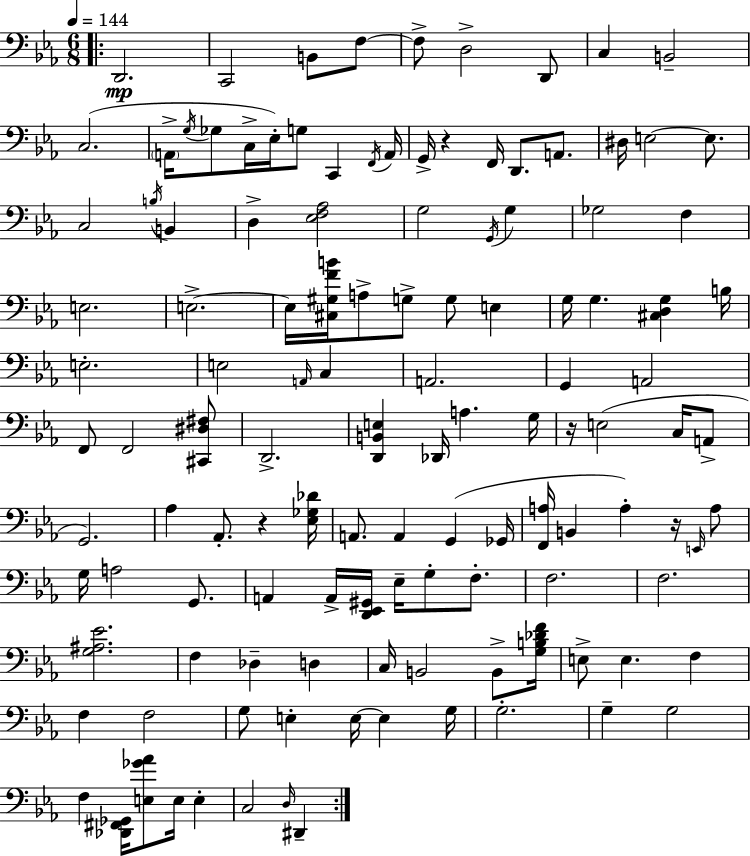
{
  \clef bass
  \numericTimeSignature
  \time 6/8
  \key ees \major
  \tempo 4 = 144
  \repeat volta 2 { \bar ".|:" d,2.\mp | c,2 b,8 f8~ | f8-> d2-> d,8 | c4 b,2-- | \break c2.( | \parenthesize a,16-> \acciaccatura { g16 } ges8 c16-> ees16-.) g8 c,4 \acciaccatura { f,16 } a,16 | g,16-> r4 f,16 d,8. a,8. | dis16 e2~ e8. | \break c2 \acciaccatura { b16 } b,4 | d4-> <ees f aes>2 | g2 \acciaccatura { g,16 } g4 | ges2 f4 | \break e2. | e2.->~ | e16 <cis gis f' b'>16 a8-> g8-> g8 e4 | g16 g4. <cis d g>4 b16 | \break e2.-. | e2 \grace { a,16 } c4 | a,2. | g,4 a,2 | \break f,8 f,2 <cis, dis fis>8 | d,2.-> | <d, b, e>4 des,16 a4. g16 | r16 e2( c16 a,8-> | \break g,2.) | aes4 aes,8.-. r4 <ees ges des'>16 | a,8. a,4 g,4( ges,16 | <f, a>16 b,4 a4-.) r16 \grace { e,16 } a8 | \break g16 a2 g,8. | a,4 a,16-> <d, ees, gis,>16 ees16-- g8-. f8.-. | f2. | f2. | \break <g ais ees'>2. | f4 des4-- d4 | c16 b,2 b,8-> <g b des' f'>16 | e8-> e4. f4 | \break f4 f2 | g8 e4-. e16~ e4 g16 | g2.-. | g4-- g2 | \break f4 <des, fis, ges,>16 <e ges' aes'>8 e16 e4-. | c2 \grace { d16 } dis,4-- | }
}